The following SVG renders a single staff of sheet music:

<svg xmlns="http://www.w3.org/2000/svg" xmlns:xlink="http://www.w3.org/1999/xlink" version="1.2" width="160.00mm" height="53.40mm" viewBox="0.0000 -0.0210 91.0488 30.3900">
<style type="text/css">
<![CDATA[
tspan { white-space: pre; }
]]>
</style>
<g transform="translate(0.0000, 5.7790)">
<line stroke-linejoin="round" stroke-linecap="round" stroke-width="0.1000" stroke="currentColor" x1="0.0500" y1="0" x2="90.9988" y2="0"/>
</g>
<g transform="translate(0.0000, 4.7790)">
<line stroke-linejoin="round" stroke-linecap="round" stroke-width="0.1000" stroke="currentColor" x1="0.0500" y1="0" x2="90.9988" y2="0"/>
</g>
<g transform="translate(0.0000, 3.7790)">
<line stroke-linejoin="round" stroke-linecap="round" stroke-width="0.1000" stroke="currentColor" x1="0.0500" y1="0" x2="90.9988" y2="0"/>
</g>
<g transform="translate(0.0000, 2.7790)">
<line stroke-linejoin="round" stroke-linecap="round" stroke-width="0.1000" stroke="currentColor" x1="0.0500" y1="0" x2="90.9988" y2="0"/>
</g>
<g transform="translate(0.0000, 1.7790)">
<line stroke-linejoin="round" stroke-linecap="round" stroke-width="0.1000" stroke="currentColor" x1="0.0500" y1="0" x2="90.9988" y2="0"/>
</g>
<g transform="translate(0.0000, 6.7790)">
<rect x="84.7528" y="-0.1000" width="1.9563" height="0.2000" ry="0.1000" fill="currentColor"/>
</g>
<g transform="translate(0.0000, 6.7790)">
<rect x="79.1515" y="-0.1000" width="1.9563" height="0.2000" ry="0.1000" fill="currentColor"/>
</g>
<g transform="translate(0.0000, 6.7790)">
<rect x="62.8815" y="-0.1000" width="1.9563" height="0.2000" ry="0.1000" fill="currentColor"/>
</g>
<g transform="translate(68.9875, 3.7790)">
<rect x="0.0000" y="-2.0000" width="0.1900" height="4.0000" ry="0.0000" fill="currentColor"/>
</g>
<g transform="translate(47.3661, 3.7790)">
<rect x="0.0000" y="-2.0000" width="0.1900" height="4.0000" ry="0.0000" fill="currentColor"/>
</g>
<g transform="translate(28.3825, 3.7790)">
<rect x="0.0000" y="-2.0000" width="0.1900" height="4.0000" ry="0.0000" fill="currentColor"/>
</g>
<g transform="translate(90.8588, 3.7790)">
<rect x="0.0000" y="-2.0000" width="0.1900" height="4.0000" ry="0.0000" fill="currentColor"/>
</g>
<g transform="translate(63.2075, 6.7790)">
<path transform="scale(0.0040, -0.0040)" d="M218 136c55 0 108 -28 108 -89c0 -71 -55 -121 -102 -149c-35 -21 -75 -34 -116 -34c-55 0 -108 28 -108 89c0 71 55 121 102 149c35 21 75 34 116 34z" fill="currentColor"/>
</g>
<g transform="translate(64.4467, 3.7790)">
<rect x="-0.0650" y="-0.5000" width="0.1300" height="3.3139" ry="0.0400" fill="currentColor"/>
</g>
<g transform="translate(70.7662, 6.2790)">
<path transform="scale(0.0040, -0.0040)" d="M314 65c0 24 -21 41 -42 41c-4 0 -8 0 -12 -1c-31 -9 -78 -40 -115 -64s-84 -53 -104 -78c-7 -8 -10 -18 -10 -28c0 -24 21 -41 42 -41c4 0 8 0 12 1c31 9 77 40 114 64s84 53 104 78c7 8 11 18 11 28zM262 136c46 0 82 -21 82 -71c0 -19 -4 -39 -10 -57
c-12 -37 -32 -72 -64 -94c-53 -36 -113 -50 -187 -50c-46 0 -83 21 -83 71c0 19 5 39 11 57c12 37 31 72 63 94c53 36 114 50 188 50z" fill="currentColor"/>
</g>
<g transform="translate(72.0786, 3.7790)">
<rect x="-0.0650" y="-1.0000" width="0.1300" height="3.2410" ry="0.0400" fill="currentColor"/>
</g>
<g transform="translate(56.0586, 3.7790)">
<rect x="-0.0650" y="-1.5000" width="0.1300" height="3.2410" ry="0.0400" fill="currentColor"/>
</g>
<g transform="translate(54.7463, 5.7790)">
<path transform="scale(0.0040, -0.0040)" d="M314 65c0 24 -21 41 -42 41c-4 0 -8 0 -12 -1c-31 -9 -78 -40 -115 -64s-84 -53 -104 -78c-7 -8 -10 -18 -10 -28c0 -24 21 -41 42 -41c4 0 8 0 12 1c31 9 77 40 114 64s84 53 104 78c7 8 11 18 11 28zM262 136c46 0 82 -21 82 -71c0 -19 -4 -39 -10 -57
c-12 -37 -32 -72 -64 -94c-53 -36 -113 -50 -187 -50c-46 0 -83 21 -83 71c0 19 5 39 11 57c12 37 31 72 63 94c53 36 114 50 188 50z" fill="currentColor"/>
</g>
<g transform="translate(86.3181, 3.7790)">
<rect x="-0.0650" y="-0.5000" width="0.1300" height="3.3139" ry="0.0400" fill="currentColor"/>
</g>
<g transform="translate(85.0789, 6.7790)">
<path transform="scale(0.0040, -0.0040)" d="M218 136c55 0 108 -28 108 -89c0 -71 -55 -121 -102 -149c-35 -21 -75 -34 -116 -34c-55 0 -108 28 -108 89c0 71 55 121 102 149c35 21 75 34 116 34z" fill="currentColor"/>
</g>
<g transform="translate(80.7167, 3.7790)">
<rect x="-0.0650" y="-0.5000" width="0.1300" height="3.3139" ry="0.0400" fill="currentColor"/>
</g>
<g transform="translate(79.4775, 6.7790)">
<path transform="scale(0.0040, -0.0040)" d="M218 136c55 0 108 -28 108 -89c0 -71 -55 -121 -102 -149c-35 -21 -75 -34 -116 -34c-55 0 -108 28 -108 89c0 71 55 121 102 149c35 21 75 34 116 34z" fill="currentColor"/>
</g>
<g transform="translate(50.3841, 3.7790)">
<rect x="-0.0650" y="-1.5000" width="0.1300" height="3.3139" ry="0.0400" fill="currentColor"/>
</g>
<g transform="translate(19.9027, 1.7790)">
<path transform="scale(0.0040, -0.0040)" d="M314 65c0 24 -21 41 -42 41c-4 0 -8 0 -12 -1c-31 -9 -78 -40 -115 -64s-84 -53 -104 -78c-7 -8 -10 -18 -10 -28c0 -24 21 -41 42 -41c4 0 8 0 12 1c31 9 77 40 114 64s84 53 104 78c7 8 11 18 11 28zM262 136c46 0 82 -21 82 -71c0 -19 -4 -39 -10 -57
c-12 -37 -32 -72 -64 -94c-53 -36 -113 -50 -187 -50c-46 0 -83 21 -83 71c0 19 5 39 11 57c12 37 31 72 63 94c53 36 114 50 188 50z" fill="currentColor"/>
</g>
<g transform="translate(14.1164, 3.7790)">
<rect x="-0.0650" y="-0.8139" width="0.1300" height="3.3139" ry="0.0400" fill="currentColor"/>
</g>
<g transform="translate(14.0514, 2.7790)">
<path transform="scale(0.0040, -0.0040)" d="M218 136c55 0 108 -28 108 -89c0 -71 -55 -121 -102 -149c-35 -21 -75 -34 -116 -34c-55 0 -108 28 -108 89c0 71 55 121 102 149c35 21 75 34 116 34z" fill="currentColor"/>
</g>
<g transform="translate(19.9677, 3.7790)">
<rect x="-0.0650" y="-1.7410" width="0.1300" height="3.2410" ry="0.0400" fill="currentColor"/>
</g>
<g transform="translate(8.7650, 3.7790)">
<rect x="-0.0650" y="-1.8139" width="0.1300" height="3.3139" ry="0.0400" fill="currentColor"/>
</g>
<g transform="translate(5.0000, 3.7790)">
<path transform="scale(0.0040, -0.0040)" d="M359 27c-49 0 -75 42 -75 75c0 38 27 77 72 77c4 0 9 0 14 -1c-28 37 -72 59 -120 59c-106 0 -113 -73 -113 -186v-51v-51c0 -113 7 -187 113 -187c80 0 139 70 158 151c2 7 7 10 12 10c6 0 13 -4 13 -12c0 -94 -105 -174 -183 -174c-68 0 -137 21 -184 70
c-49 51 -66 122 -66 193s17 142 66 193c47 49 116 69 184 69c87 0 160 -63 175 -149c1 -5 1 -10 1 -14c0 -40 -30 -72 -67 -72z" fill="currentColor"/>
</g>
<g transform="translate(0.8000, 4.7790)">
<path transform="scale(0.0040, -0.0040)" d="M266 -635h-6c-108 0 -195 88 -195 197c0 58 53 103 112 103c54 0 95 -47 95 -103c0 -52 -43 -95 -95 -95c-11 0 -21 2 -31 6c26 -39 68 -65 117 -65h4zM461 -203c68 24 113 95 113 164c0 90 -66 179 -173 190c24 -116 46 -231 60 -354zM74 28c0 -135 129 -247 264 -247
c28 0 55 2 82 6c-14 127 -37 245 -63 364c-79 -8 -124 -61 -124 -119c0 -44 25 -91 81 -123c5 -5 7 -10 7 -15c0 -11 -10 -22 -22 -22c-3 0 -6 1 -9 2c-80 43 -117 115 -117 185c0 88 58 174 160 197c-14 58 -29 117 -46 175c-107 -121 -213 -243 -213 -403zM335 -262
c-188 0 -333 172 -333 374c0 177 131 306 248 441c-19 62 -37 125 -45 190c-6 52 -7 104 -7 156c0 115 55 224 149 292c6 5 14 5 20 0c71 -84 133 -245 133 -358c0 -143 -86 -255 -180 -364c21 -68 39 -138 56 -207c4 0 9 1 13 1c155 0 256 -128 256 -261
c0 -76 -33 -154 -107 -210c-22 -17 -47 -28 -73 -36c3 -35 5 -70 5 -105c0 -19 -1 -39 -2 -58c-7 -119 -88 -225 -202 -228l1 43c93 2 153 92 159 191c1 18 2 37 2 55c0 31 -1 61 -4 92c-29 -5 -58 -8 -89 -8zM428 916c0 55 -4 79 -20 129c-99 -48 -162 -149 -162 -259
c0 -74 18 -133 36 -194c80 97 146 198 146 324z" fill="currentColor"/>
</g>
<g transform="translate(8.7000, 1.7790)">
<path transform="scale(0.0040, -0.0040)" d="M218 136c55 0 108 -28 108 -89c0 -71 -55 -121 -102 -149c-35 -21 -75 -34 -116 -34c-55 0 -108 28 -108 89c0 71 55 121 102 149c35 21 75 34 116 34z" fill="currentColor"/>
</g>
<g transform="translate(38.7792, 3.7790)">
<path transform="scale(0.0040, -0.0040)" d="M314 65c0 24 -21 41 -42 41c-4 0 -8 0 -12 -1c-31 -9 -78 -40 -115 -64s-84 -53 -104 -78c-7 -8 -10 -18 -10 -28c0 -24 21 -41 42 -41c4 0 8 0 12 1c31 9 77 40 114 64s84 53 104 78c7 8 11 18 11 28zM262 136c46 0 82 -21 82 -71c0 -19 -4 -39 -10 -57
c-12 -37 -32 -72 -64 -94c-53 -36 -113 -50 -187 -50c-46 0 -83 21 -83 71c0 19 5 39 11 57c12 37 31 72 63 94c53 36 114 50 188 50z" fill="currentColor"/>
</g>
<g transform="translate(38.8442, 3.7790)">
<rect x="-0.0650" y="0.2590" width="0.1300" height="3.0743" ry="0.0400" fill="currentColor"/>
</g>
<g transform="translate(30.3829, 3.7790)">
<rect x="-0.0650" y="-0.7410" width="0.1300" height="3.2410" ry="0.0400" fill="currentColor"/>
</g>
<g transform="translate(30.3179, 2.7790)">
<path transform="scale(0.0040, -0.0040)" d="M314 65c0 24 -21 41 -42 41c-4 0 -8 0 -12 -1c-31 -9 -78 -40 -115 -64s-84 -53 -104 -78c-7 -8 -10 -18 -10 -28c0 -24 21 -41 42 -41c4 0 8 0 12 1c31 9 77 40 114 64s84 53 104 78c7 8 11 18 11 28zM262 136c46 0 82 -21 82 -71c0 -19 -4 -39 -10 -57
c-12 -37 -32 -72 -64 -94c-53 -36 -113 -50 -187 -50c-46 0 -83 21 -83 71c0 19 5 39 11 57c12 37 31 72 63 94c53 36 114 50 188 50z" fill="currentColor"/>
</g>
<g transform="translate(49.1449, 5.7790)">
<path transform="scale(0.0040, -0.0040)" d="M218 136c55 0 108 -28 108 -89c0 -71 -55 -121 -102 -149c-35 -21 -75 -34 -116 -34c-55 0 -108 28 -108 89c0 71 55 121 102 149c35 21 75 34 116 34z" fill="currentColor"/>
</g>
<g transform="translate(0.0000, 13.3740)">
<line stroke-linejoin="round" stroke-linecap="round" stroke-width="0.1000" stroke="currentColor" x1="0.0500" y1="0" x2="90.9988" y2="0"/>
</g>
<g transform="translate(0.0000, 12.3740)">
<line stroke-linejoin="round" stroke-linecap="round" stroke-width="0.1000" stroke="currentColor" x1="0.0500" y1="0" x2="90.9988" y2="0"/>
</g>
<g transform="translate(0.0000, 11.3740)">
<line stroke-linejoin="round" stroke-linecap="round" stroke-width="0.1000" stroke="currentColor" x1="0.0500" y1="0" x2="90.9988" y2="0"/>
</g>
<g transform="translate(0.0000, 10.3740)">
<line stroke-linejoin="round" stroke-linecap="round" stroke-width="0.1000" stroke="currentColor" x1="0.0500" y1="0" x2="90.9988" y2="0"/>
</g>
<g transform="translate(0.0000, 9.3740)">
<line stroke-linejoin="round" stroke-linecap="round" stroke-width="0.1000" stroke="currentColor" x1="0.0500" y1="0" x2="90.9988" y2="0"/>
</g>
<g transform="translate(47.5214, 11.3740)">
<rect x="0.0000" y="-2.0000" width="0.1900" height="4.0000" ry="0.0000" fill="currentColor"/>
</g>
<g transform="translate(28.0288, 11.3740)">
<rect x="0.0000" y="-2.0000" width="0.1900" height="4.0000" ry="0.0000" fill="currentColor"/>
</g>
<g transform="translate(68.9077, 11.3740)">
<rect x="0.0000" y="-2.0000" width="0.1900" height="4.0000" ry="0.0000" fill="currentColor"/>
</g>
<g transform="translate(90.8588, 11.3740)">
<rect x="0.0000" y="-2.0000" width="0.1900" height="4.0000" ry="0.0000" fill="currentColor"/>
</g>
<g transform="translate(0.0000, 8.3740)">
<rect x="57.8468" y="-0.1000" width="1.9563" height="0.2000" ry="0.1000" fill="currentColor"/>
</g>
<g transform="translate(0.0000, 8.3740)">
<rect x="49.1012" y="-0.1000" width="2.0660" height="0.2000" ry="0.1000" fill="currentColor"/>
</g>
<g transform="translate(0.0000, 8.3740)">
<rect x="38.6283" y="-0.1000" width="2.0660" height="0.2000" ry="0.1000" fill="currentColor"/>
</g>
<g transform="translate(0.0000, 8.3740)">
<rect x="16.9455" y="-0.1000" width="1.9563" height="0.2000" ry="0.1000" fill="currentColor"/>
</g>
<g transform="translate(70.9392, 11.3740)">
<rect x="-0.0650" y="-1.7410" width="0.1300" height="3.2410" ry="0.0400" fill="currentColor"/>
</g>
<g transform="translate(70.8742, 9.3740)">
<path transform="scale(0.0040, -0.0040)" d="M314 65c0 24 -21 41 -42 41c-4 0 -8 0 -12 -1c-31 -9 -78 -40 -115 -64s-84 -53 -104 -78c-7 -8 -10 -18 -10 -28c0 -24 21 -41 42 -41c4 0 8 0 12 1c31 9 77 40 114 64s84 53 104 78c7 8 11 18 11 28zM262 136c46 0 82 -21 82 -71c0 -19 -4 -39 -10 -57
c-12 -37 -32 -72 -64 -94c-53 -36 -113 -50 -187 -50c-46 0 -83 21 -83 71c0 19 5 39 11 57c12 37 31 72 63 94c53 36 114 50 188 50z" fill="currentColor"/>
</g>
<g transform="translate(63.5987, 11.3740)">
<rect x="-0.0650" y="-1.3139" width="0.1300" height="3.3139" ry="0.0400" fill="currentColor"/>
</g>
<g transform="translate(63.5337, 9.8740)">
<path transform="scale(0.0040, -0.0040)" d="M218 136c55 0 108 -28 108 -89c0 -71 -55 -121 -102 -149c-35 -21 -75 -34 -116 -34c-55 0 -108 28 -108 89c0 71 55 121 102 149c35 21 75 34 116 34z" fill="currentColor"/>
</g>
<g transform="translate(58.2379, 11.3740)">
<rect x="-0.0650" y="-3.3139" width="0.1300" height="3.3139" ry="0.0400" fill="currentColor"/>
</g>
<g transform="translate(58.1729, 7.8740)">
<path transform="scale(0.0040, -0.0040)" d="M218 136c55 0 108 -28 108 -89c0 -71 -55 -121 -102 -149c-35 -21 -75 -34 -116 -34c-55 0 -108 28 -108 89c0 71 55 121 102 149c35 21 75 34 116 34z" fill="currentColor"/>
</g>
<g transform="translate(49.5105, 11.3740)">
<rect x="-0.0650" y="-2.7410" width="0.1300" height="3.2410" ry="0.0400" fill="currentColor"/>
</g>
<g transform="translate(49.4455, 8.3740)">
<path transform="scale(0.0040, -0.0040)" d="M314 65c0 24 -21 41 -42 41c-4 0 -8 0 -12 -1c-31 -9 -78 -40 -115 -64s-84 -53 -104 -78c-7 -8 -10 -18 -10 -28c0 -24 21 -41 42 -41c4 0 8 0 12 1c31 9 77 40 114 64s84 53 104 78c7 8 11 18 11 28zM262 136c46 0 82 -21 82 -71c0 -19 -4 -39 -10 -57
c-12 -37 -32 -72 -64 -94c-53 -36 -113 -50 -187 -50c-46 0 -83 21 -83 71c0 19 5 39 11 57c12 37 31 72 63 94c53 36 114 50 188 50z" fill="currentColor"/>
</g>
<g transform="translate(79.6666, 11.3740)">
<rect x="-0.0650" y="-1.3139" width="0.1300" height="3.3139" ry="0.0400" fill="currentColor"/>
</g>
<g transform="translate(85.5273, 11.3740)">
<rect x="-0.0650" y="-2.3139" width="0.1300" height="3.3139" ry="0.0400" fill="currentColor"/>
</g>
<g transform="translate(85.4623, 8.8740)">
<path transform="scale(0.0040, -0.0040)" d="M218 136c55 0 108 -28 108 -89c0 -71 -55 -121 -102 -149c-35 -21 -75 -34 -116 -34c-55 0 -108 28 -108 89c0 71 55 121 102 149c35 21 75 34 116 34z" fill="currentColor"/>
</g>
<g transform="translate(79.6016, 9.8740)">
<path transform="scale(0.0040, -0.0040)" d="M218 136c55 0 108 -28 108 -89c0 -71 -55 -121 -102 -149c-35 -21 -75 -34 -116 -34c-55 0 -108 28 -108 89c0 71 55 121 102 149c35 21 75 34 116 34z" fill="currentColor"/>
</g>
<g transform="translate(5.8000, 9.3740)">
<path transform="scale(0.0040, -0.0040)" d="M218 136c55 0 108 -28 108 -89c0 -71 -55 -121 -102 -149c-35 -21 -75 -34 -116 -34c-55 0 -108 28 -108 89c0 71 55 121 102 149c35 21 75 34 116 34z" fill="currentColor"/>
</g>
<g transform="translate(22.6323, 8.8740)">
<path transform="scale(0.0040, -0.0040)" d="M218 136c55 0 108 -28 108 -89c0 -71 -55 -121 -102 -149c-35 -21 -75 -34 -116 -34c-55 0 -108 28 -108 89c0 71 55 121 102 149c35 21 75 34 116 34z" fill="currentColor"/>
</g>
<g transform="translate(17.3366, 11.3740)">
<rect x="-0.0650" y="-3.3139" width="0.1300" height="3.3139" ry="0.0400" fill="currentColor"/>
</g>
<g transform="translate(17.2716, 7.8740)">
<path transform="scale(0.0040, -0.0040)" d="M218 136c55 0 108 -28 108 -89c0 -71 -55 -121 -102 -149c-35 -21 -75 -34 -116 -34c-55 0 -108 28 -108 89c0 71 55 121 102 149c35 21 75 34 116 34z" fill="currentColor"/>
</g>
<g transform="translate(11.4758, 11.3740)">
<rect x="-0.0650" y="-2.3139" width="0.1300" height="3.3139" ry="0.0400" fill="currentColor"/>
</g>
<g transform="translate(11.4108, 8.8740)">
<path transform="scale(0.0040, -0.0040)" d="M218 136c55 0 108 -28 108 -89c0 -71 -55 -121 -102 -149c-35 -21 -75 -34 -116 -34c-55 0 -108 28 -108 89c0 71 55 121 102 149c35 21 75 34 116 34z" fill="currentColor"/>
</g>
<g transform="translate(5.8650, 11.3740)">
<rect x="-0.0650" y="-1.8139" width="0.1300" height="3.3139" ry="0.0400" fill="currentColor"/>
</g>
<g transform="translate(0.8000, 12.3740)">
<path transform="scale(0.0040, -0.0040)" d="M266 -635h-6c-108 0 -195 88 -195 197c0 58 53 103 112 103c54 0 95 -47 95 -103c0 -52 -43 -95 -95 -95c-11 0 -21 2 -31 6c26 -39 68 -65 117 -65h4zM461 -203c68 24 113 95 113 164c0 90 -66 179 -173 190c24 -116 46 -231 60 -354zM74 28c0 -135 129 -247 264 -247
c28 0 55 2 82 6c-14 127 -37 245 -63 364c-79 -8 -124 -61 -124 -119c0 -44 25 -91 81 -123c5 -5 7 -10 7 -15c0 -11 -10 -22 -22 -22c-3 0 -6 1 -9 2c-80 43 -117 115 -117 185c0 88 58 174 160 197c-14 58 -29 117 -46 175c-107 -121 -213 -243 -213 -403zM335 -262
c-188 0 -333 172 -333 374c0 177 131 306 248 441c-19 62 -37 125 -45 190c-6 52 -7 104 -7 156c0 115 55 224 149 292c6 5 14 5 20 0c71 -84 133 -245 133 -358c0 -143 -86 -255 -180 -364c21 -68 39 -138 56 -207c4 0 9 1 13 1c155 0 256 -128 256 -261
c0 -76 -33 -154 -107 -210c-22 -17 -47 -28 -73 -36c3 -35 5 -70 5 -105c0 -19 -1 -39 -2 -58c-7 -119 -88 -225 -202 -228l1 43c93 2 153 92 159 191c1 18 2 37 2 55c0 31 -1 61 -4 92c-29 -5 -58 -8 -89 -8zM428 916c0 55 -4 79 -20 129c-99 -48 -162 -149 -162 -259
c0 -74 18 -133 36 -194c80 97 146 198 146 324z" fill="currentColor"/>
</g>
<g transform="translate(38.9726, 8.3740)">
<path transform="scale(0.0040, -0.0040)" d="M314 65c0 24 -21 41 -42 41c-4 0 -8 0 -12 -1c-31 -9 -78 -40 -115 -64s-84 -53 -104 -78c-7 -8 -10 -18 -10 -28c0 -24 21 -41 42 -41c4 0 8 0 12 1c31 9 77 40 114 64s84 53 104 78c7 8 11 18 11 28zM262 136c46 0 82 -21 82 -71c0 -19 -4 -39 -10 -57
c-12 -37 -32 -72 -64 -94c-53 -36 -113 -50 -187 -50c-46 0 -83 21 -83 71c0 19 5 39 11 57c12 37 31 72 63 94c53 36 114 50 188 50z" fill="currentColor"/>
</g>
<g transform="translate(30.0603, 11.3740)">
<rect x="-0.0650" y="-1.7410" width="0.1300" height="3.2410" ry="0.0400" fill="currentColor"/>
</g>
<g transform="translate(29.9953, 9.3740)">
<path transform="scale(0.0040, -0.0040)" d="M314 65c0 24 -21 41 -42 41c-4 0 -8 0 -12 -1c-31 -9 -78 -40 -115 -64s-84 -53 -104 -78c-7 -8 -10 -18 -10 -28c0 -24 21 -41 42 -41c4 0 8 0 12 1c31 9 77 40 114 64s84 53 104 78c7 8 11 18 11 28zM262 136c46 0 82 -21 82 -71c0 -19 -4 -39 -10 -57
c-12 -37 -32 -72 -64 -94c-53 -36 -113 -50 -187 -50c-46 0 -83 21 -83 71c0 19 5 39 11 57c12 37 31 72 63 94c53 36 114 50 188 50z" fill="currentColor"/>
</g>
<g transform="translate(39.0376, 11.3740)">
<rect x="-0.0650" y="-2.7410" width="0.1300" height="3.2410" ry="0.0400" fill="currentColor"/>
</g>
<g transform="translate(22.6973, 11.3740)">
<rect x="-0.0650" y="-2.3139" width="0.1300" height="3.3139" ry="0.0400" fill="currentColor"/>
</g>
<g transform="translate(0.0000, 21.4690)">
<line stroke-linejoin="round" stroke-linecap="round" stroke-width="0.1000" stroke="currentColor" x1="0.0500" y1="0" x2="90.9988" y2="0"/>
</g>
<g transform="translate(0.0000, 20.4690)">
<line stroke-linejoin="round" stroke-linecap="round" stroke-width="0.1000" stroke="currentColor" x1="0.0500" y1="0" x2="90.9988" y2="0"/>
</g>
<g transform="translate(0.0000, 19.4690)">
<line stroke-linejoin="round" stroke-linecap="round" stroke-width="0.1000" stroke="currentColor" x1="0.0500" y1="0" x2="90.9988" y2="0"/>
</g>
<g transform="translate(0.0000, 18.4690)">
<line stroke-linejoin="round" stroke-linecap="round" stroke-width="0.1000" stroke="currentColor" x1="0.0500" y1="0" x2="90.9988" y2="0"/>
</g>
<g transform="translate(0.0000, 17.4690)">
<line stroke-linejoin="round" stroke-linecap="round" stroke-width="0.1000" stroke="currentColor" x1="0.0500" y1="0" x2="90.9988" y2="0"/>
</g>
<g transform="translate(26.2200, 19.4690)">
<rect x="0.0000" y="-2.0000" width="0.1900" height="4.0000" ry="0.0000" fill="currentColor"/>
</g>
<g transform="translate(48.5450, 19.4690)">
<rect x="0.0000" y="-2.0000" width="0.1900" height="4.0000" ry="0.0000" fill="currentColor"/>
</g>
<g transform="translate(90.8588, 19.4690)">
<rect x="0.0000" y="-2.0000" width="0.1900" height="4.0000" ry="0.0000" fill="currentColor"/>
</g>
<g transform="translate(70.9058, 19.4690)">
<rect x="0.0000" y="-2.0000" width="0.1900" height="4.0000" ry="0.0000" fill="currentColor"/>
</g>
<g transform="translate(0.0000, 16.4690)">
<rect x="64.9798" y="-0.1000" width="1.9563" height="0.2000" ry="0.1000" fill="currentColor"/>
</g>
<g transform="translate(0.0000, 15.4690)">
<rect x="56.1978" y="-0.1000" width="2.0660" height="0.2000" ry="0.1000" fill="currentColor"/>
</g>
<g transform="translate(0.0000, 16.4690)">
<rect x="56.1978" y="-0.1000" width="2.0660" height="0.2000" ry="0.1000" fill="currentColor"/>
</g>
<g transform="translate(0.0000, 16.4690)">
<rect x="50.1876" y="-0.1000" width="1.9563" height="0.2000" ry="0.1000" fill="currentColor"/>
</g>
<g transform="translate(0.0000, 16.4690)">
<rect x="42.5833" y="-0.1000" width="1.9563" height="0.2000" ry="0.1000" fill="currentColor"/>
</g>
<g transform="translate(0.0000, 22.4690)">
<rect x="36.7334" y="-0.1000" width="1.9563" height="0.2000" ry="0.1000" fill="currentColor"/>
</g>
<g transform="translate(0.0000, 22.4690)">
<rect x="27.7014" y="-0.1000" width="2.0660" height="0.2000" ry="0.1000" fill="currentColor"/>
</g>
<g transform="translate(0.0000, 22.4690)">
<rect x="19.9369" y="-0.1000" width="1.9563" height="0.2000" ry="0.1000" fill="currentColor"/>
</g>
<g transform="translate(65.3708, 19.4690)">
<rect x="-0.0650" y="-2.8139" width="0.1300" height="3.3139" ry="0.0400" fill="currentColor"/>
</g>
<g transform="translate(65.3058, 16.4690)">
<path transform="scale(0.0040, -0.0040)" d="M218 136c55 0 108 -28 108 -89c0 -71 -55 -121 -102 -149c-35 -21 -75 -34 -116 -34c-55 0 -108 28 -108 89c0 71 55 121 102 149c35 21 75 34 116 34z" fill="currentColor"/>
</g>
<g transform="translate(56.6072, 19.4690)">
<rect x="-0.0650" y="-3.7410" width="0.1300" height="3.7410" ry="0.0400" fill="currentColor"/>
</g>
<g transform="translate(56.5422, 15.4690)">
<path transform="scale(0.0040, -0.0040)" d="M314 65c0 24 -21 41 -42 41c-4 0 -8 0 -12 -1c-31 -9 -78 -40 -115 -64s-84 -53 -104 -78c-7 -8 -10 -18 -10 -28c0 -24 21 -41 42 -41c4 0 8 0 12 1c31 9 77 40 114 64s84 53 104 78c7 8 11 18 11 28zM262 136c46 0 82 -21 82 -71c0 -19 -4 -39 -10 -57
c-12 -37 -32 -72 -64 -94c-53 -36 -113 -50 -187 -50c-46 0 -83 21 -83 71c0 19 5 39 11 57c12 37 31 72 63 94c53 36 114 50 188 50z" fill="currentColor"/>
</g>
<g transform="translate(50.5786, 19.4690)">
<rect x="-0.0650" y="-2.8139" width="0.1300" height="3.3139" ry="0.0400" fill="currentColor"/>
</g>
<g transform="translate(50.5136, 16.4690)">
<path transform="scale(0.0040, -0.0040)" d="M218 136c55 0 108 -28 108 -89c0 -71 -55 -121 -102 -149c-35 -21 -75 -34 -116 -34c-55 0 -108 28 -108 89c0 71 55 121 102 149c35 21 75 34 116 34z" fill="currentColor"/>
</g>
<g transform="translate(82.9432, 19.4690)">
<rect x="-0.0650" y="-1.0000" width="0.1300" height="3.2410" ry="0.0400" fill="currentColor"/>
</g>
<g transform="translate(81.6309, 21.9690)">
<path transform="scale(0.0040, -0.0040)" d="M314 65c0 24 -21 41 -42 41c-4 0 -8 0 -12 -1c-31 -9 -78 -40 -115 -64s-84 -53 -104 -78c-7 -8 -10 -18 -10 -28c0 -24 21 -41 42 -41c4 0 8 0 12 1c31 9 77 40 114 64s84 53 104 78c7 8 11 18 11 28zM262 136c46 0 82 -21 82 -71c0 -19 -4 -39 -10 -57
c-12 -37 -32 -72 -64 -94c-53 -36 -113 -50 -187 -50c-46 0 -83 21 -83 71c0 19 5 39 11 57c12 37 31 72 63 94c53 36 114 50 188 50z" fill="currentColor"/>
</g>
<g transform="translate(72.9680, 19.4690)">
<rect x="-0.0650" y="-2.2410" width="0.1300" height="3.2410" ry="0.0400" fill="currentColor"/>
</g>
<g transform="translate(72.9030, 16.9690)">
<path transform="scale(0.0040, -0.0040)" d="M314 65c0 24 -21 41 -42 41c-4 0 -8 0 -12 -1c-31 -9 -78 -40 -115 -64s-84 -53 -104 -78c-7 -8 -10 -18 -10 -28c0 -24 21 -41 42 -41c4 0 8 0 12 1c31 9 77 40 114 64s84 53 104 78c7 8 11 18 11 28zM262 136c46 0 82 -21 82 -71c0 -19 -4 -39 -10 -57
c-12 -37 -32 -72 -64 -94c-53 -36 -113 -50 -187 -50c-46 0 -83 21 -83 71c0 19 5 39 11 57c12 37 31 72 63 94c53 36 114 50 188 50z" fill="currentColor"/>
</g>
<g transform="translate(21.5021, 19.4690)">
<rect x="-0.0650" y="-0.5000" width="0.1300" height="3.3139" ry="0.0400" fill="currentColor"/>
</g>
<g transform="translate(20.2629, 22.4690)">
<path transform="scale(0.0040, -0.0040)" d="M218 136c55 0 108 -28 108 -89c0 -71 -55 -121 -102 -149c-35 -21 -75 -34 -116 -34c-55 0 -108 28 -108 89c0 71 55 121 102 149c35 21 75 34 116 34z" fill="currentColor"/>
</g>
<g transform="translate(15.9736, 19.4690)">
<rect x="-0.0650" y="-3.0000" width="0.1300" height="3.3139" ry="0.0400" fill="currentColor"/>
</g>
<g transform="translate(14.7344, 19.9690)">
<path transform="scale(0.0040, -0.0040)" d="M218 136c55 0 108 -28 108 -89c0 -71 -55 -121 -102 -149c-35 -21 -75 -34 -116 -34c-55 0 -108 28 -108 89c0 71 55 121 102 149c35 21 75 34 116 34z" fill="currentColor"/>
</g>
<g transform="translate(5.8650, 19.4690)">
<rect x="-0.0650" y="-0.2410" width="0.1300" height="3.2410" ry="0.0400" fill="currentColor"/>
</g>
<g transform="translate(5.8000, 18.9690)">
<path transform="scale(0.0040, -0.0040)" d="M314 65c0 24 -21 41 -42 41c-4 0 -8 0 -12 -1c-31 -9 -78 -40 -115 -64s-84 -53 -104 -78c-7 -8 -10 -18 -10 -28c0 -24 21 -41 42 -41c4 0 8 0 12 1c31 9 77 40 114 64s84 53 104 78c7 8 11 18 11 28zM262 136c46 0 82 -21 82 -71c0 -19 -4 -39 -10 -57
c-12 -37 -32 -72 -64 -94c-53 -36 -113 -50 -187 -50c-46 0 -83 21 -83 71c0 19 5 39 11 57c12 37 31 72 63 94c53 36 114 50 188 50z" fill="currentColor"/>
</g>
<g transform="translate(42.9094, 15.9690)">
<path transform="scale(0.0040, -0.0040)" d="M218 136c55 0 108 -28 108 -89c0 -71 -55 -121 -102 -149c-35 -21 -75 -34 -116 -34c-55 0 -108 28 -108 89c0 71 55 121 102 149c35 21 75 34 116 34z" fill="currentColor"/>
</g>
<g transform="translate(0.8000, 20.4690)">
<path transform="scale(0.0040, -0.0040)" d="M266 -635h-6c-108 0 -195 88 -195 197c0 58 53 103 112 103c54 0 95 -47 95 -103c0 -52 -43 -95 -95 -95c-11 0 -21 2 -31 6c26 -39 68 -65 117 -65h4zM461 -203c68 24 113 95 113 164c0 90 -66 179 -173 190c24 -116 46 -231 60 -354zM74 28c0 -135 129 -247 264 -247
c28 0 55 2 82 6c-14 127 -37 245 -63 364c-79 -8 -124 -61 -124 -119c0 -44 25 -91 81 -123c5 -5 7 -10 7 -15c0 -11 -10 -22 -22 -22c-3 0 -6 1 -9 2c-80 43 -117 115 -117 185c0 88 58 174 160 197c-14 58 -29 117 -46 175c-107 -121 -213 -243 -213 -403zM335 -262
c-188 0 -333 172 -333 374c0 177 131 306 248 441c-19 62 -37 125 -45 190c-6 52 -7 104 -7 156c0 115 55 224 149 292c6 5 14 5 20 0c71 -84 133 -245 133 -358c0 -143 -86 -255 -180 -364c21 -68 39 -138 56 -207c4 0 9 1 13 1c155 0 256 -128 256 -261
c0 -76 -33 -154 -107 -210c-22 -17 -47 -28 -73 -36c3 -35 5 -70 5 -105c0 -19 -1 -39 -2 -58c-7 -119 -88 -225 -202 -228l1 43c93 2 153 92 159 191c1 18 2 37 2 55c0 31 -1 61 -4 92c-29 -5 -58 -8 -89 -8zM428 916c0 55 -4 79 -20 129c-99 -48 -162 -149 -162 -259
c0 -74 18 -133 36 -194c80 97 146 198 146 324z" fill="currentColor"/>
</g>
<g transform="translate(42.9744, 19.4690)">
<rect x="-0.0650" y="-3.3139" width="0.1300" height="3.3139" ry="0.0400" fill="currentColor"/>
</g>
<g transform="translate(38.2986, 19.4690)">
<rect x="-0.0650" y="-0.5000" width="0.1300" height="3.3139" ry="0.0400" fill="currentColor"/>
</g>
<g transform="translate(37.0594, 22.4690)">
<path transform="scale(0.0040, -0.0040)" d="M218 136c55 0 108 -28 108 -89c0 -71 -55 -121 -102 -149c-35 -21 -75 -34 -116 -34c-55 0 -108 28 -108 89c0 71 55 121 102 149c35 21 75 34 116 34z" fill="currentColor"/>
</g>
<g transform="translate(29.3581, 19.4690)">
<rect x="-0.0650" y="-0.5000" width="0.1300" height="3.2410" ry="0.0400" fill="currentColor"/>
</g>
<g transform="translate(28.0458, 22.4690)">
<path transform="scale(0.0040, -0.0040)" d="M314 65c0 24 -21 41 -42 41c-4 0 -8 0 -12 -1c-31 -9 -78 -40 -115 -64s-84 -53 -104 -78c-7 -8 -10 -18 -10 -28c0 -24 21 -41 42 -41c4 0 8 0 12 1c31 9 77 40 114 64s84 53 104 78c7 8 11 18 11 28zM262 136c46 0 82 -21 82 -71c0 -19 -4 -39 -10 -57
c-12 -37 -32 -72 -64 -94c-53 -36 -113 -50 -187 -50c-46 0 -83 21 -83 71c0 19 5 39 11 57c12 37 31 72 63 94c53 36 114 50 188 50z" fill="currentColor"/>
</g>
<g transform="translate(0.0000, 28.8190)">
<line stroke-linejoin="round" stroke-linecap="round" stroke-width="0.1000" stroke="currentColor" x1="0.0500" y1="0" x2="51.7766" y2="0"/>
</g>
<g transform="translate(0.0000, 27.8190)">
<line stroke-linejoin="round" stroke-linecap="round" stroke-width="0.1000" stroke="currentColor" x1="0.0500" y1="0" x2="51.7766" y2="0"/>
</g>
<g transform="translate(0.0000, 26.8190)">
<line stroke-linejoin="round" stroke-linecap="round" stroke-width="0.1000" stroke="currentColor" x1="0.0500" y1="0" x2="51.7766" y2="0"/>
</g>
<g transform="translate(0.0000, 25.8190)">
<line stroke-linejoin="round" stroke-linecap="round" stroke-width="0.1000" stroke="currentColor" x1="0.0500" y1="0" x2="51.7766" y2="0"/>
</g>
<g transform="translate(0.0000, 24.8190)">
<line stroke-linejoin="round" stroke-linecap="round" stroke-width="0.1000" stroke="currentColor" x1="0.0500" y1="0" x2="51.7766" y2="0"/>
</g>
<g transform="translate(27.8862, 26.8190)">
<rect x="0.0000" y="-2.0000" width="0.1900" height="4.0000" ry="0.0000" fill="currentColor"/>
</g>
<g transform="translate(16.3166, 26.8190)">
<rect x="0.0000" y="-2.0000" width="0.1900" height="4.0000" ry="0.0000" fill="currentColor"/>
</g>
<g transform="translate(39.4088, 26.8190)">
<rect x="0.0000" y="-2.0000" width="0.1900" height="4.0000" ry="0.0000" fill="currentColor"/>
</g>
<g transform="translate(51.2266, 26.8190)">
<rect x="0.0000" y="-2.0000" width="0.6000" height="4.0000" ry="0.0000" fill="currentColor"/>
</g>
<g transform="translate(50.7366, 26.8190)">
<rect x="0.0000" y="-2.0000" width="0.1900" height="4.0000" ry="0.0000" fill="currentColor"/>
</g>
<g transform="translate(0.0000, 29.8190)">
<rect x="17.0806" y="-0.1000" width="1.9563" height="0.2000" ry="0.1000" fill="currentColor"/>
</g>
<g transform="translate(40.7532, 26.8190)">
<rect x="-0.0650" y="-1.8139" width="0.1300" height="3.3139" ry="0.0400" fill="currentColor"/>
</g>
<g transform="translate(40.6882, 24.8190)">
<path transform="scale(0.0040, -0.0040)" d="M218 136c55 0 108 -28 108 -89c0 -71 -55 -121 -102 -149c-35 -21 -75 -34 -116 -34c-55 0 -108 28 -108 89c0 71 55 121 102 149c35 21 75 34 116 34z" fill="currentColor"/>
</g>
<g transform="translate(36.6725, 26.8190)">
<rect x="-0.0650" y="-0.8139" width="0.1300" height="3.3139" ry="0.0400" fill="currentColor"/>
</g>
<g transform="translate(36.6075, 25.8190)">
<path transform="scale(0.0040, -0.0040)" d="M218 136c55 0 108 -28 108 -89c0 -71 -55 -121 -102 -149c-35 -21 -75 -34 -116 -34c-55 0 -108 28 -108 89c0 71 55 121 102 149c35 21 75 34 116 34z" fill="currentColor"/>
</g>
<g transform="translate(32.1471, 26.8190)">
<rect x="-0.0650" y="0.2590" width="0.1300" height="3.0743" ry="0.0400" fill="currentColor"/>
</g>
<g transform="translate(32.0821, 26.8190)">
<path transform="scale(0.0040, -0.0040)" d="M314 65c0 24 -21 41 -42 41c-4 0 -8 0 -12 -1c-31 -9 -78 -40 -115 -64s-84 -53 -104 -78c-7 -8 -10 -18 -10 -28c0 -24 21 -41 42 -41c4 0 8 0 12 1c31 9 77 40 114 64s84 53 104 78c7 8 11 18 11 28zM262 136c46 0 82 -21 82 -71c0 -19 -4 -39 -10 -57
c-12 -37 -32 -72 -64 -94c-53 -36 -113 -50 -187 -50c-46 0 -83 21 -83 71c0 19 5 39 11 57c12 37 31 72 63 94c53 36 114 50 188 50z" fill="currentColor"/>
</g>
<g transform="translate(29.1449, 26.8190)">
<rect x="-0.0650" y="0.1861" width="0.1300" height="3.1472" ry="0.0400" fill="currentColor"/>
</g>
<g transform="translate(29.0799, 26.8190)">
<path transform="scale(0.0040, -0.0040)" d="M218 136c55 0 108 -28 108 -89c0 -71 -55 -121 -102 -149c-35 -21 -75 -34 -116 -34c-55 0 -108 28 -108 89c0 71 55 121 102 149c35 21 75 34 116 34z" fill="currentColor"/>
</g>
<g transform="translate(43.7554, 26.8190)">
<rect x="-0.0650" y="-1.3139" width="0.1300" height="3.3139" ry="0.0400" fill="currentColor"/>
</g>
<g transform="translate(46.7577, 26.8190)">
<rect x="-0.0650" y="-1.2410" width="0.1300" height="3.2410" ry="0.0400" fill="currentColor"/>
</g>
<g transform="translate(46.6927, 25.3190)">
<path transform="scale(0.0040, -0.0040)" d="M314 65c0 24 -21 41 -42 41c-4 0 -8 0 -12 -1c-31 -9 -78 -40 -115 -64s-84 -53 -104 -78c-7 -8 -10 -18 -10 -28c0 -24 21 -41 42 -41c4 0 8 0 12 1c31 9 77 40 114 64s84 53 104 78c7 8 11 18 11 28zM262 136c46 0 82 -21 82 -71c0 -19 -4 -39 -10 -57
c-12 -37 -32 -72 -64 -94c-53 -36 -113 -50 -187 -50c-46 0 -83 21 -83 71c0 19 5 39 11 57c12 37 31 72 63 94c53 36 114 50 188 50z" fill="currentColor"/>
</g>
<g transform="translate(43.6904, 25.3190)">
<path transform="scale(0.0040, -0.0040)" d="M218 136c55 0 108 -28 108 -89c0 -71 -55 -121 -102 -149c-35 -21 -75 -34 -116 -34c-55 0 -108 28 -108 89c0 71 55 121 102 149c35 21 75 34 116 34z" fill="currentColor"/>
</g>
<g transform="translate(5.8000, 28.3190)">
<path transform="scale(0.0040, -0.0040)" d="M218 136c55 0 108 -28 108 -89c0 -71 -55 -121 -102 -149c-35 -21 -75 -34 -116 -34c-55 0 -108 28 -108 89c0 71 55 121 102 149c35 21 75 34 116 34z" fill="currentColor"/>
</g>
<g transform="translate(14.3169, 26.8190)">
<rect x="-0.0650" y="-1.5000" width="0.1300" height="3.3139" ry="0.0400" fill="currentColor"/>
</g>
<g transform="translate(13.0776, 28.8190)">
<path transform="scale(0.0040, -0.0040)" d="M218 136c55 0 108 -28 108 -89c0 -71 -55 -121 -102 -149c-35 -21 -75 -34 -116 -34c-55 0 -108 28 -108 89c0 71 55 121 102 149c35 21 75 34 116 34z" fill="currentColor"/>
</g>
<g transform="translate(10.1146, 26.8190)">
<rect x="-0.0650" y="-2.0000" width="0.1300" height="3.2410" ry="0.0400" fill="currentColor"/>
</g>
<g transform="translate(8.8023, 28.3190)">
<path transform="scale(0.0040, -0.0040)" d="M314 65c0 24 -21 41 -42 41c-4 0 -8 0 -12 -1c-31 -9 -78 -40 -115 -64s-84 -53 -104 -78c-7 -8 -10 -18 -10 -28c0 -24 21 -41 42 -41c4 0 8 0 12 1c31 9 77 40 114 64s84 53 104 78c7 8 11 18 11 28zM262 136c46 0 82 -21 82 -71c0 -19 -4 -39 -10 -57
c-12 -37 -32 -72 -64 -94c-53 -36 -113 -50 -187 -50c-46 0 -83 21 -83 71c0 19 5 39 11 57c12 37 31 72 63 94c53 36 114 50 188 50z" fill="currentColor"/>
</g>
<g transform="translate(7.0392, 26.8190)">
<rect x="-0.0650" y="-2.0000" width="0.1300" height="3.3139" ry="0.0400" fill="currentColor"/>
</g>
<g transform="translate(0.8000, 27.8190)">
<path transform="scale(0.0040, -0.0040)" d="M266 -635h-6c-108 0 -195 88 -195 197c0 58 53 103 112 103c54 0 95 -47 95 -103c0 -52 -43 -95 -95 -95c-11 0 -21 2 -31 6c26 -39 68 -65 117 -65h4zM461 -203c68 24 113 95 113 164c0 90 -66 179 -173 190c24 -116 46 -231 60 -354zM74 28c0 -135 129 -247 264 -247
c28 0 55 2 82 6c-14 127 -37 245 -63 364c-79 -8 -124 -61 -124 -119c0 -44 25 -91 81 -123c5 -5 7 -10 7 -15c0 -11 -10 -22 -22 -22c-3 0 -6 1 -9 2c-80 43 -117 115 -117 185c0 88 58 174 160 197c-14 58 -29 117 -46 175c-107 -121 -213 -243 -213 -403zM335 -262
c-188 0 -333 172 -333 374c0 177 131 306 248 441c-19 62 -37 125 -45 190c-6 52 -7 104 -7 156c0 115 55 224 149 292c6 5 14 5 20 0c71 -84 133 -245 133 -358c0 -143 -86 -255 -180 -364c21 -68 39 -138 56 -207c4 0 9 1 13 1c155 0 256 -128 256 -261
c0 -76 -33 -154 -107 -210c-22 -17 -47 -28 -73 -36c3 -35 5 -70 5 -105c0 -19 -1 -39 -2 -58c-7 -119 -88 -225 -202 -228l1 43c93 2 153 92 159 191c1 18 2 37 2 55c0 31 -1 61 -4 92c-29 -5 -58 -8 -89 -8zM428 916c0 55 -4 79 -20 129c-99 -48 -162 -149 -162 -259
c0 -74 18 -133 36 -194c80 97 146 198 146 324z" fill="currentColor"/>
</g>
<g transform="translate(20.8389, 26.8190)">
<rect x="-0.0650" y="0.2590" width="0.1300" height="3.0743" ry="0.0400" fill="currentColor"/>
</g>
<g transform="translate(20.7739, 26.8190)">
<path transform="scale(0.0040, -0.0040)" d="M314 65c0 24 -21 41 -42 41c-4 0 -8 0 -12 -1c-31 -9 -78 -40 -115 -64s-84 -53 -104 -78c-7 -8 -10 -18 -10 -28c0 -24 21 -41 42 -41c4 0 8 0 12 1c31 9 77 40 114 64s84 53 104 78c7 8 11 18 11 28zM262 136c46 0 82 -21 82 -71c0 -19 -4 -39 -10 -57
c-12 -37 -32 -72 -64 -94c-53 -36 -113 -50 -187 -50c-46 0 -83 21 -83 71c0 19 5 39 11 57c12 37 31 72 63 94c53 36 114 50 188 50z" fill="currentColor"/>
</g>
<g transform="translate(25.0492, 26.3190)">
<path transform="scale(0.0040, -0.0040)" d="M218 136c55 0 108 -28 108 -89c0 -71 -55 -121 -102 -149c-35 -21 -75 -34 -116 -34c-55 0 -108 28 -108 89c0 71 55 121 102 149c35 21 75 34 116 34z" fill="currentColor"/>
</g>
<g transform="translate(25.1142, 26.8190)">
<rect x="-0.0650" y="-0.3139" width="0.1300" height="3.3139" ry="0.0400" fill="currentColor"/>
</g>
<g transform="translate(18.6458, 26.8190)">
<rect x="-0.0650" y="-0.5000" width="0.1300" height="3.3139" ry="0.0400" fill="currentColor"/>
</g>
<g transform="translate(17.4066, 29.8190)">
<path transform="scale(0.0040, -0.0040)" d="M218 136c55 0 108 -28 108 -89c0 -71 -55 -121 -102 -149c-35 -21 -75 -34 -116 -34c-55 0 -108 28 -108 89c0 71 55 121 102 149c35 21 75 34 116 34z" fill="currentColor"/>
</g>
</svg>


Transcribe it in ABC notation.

X:1
T:
M:C
L:1/8
K:C
f2 d2 f4 | d4 B4 | E2 E4 C2 | D4 C2 C2 |
f2 g2 b2 g2 | f4 a4 | a4 b2 e2 | f4 e2 g2 |
c4 A2 C2 | C4 C2 b2 | a2 c'4 a2 | g4 D4 |
F2 F4 E2 | C2 B4 c2 | B2 B4 d2 | f2 e2 e4 |]